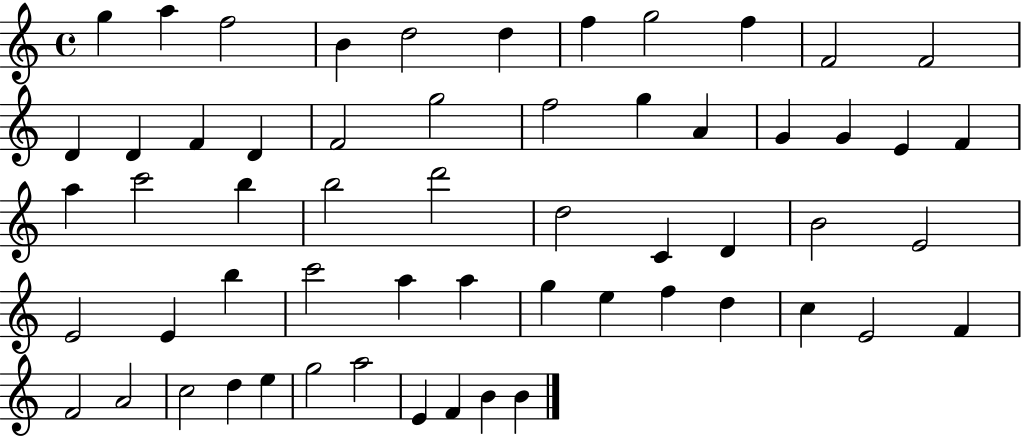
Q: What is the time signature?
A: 4/4